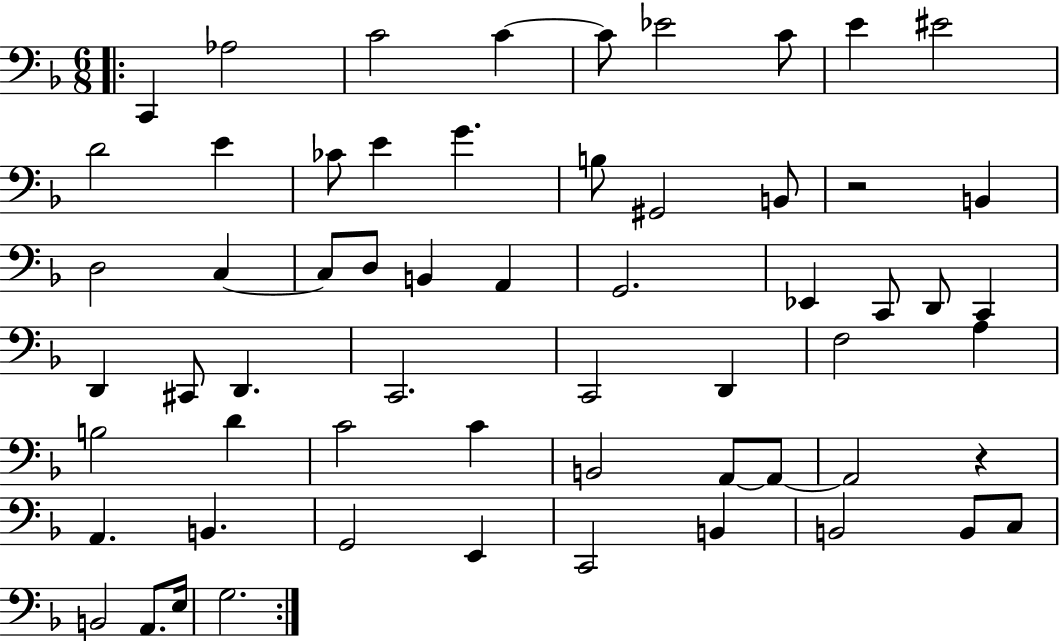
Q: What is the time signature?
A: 6/8